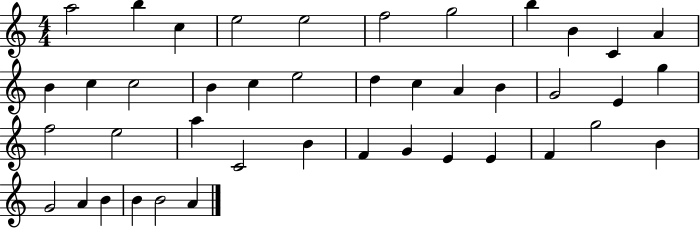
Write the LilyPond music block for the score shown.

{
  \clef treble
  \numericTimeSignature
  \time 4/4
  \key c \major
  a''2 b''4 c''4 | e''2 e''2 | f''2 g''2 | b''4 b'4 c'4 a'4 | \break b'4 c''4 c''2 | b'4 c''4 e''2 | d''4 c''4 a'4 b'4 | g'2 e'4 g''4 | \break f''2 e''2 | a''4 c'2 b'4 | f'4 g'4 e'4 e'4 | f'4 g''2 b'4 | \break g'2 a'4 b'4 | b'4 b'2 a'4 | \bar "|."
}